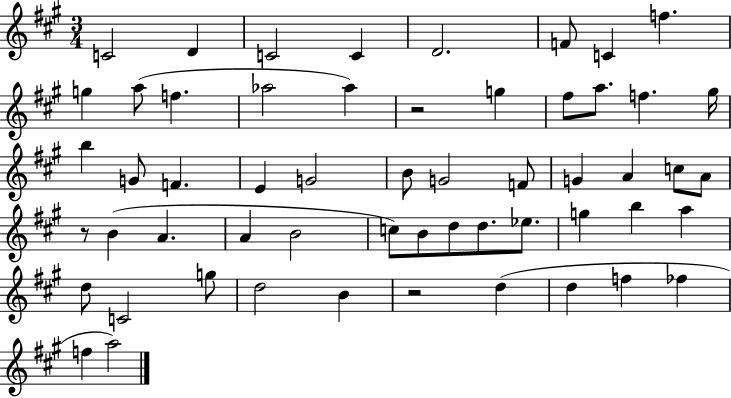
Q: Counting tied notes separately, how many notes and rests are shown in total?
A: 56